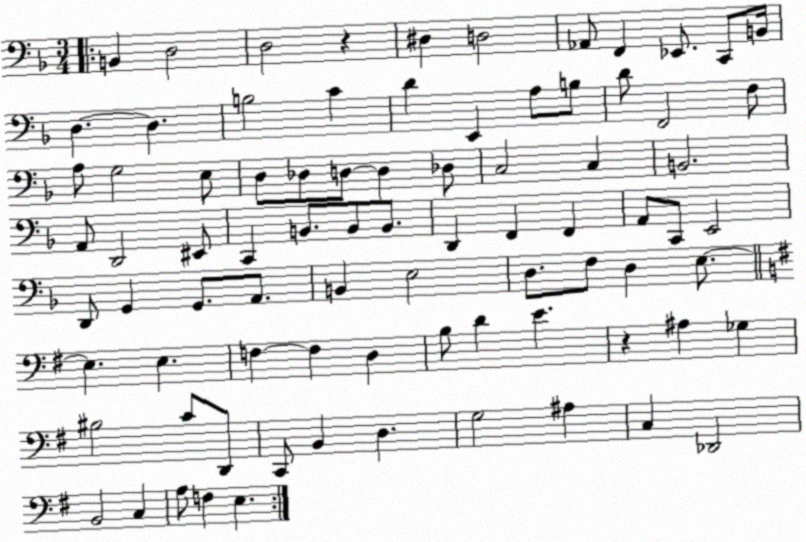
X:1
T:
M:3/4
L:1/8
K:F clef=bass
|: =B,,2 D,4 | D,4 z2 | ^D,2 =D,4 | _A,, F,,2 _E,,3/2 C,, =B,,/2 |
D,3- D,3 | =B,4 C2 | D2 E,,2 A, =B, | D F,,4 F, |
A, G,4 E, | D, _D, =D,- =D,2 _D, | C,4 C,2 | =B,,6 |
A,, D,,4 ^E,, | C,,2 =B,,3/2 =B,, =B,,3/2 | D,,2 F,,2 F,,2 | A,, C,, E,,4 |
D,, G,,2 G,,3/2 A,,3/2 | =B,,2 E,4 | D,3/2 F, D,2 E,3/2- ||
K:G clef=bass
E,3 E,3 | =F,2- =F,2 D,2 | B, D2 E3 | z2 ^A,2 _G,2 |
^B,4 C D,, | C,, B,,2 D,3 | G,4 ^A,2 | C,2 _D,,4 |
B,,4 C,2 | A, =F,2 E,3 :|